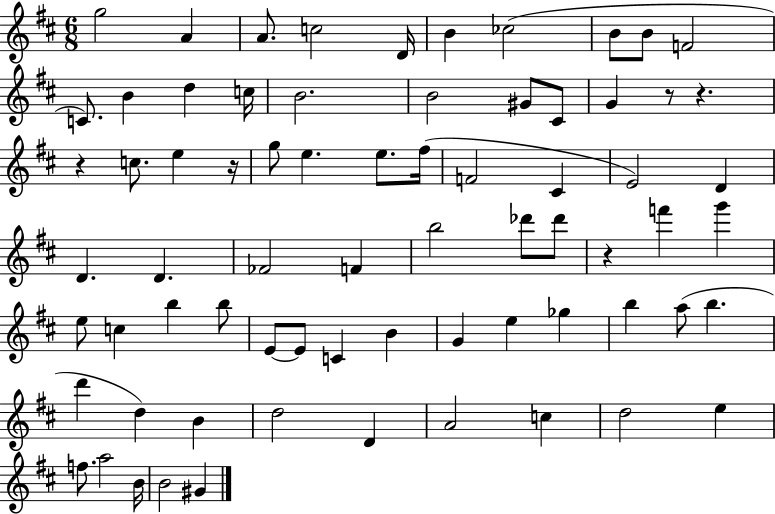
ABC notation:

X:1
T:
M:6/8
L:1/8
K:D
g4 A2 | A3/2 =c4 D/2 | B2 (_c4 | B B =F4 |
=C3/2) B2 d2 =c/2 | B6 | B4 ^G C | G2 z z3 |
z2 =c3/2 e2 z/2 | g e3 e3/2 (f/2 | =F4 C2 | E4) D2 |
D3 D3 | _F4 =F2 | b4 _d' _d' | z2 =f'2 g'2 |
e =c2 b2 b | E- E =C2 B2 | G2 e2 _g2 | b2 (a b3 |
d'2 d2) B2 | d4 D2 | A4 =c2 | d4 e2 |
=f3/2 a4 B/2 | B4 ^G2 |]